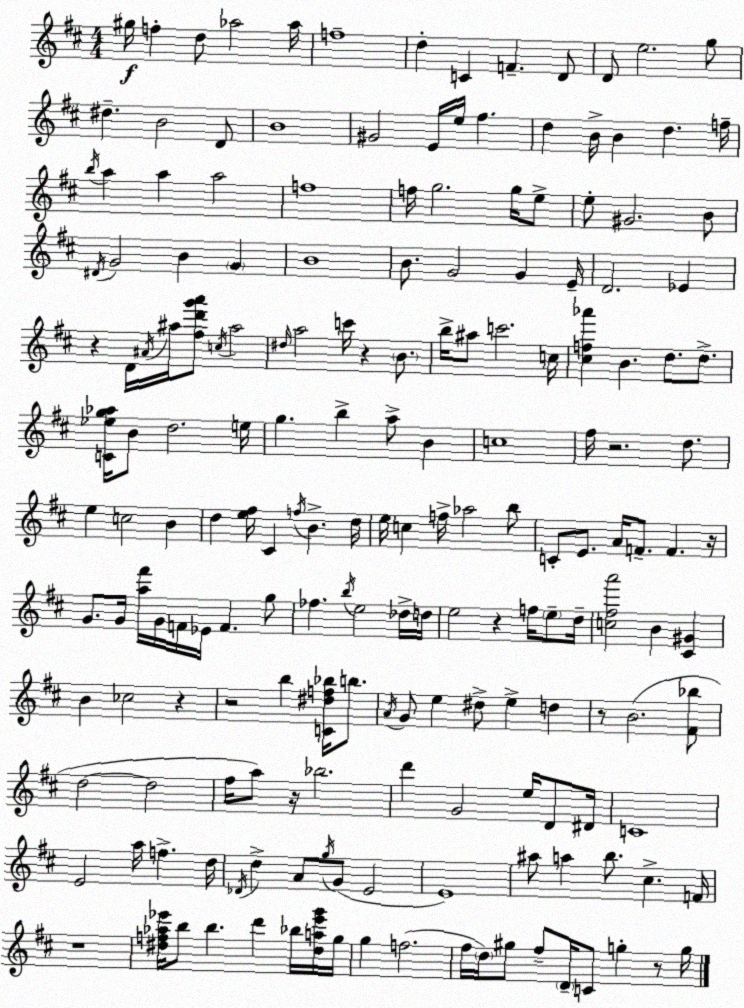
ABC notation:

X:1
T:
M:4/4
L:1/8
K:D
!f!^g/2 .=f2 d _a4 _a/2 | !tenuto!=f8 | .d2 =C2 !tenuto!=F3 D | D e6 g |
!tenuto!^d3 B4 =D | B8 | ^G4 E/2 e/2 f3 | d2 !accent!B/2 B2 d3 !tenuto!=f/2 |
{/b/2} a2 a2 a4 | =f8 | =f/2 g6 g/2 !accent!e | .e ^G6 B |
{/^D/2} G4 B2 G2 | B8 | B3/2 G4 G2 !tenuto!E/2 | D6 _E2 |
z2 D/2 {/^A/2} ^a/2 [fd'g'=a'] {/=c/2} ^a4 | {^d/2} a4 =c'/2 z2 B3/2 | !accent!b/2 ^a =c'6 =c/2 | [c=f_a']2 B3 d3/2 !accent!d3/2 |
[=C_eg_a]/2 B d6 =e/2 | g3 !accent!b2 !accent!a B2 | =c8 | f/2 z6 d3/2 |
e2 =c4 B2 | d2 [ef]/2 C2 {/=f/2} !accent!B3 d/2 | e/2 =c2 !accent!=f/2 _a4 b | .=C E3/2 A/2 !tenuto!=F3/2 =F3 z/2 |
G3/2 G/2 [af']/2 G/2 =F/2 _E/2 =F3 g | _f3 {/b/2} e4 !accent!_d/2 =d/2 | e4 z2 =f/2 !tenuto!e !tenuto!d/2 | [=cfa']4 B2 [^C^G]2 |
B2 _c4 z2 | z4 b2 [=C^d=f_b]/2 =b3/2 | {/A/2} G e2 !accent!^d !accent!e2 =d2 | z (B6 [F_b] |
d4- d4 | f/2 a) z/2 _b6 | d'2 G4 e/2 D ^D/2 | =C8 |
E4 a/2 !accent!=f3 d/2 | {/_D/2} !accent!=d2 A {/g/2} (G E4 | E8) | ^a =a2 b3/2 !accent!c3 =F/2 |
z8 | [^d=f_a_e']/2 b b3 =d'2 _b/2 [^d=a_e'g']/2 g/2 | g2 (=f6 | f/2 d/2) ^g !tenuto!f !tenuto!D/2 =C .=g2 z =g/2 |]